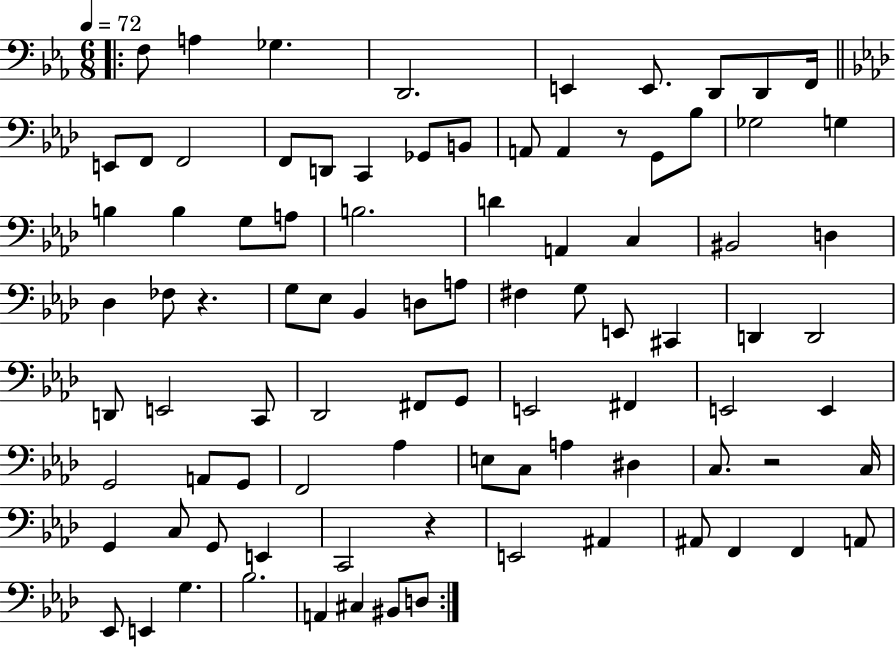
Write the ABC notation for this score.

X:1
T:
M:6/8
L:1/8
Q:1/4=72
K:Eb clef=bass
|: F, =A,2 _G,3 | D,,6 | =E,,2 =E,,3/2 D,, D,, F,,/2 ||
K:Ab clef=bass
=E,, F,, F,,4 | F,, =D,, C,,2 _G,, =B,, | =A,, =A,,2 z G,, B, | _G,4 =G,2 |
=B,2 =B,2 G, =A, | =B,6 | =D2 =A,,2 C,2 | ^B,,4 =D,2 |
D,2 _F, z3 | G, E, B,,2 =D, =A, | ^F,2 G, =E,, ^C,,2 | =D,,2 =D,,4 |
=D,, =E,,4 C,, | D,,4 ^F,, G,, | =E,,4 ^F,,2 | =E,,4 =E,,2 |
G,,4 =A,, G,, | F,,4 A,2 | =E, C, =A,2 ^D,2 | C,3/2 z4 C,/2 |
G,,2 C, G,, =E,,2 | C,,4 z2 | =E,,4 ^A,,2 | ^A,, F,,2 F,,2 =A,, |
E,, =E,,2 G,3 | B,6 | =A,,2 ^C,2 ^B,, =D, :|